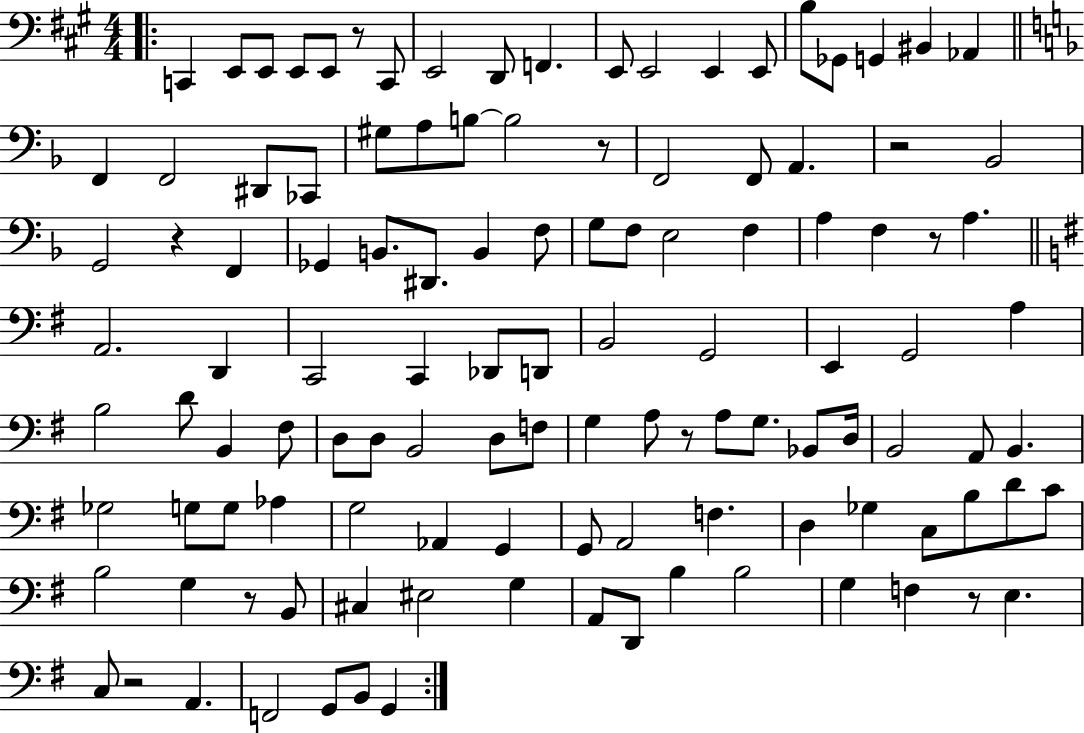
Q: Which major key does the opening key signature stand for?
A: A major